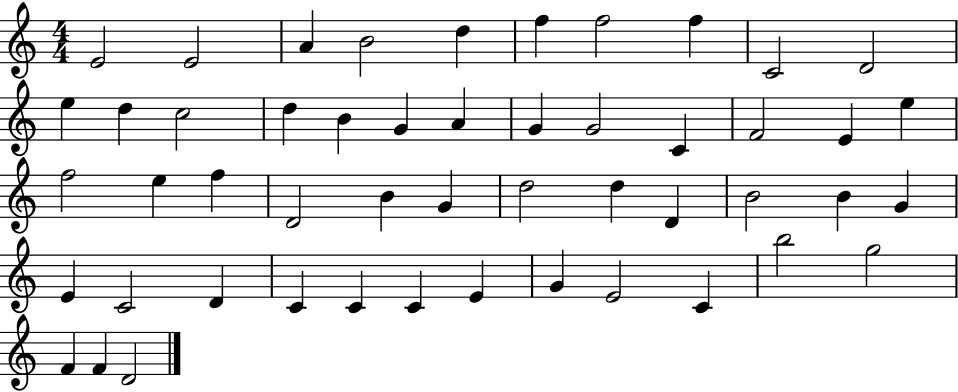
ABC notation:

X:1
T:
M:4/4
L:1/8
K:C
E4 E4 | A2 B4 d2 | f2 f4 f2 | C4 D4 |
e2 d2 c4 | d2 B2 G2 A2 | G2 G4 C2 | F4 E2 e2 |
f4 e2 f2 | D4 B2 G2 | d4 d2 D2 | B4 B2 G2 |
E2 C4 D2 | C2 C2 C2 E2 | G2 E4 C2 | b4 g4 |
F2 F2 D4 |]